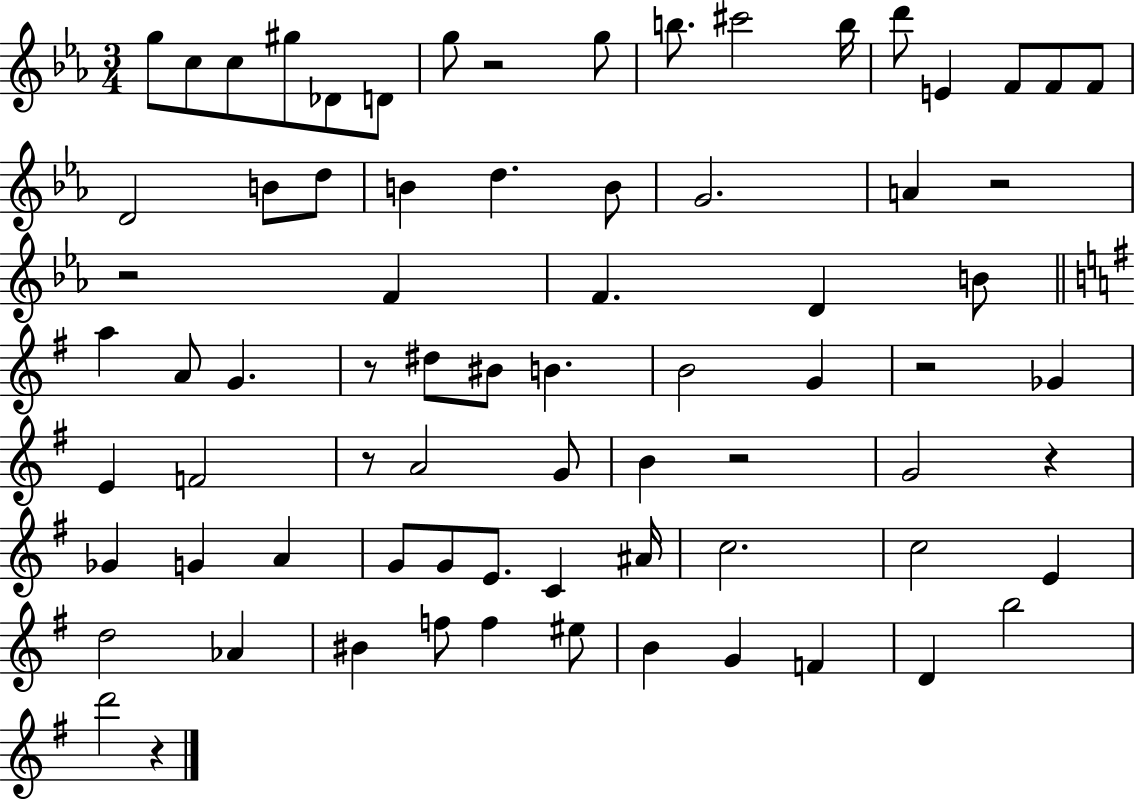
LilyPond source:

{
  \clef treble
  \numericTimeSignature
  \time 3/4
  \key ees \major
  g''8 c''8 c''8 gis''8 des'8 d'8 | g''8 r2 g''8 | b''8. cis'''2 b''16 | d'''8 e'4 f'8 f'8 f'8 | \break d'2 b'8 d''8 | b'4 d''4. b'8 | g'2. | a'4 r2 | \break r2 f'4 | f'4. d'4 b'8 | \bar "||" \break \key g \major a''4 a'8 g'4. | r8 dis''8 bis'8 b'4. | b'2 g'4 | r2 ges'4 | \break e'4 f'2 | r8 a'2 g'8 | b'4 r2 | g'2 r4 | \break ges'4 g'4 a'4 | g'8 g'8 e'8. c'4 ais'16 | c''2. | c''2 e'4 | \break d''2 aes'4 | bis'4 f''8 f''4 eis''8 | b'4 g'4 f'4 | d'4 b''2 | \break d'''2 r4 | \bar "|."
}